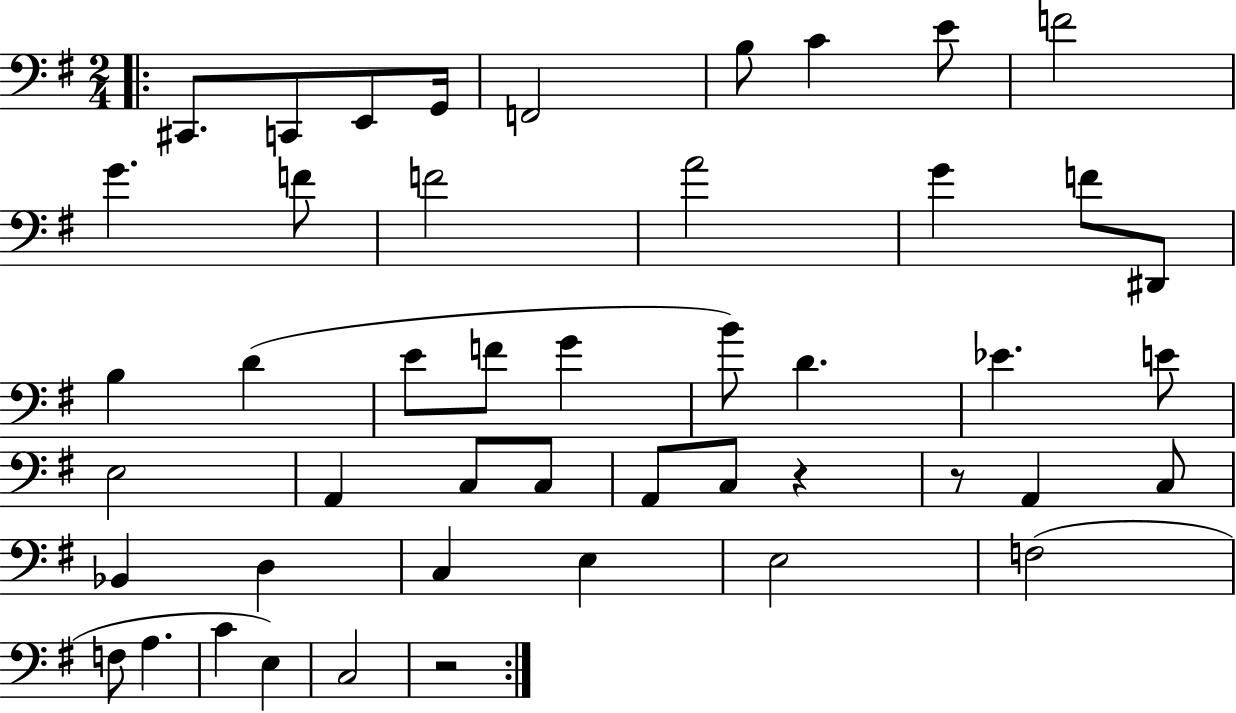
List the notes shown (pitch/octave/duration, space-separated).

C#2/e. C2/e E2/e G2/s F2/h B3/e C4/q E4/e F4/h G4/q. F4/e F4/h A4/h G4/q F4/e D#2/e B3/q D4/q E4/e F4/e G4/q B4/e D4/q. Eb4/q. E4/e E3/h A2/q C3/e C3/e A2/e C3/e R/q R/e A2/q C3/e Bb2/q D3/q C3/q E3/q E3/h F3/h F3/e A3/q. C4/q E3/q C3/h R/h